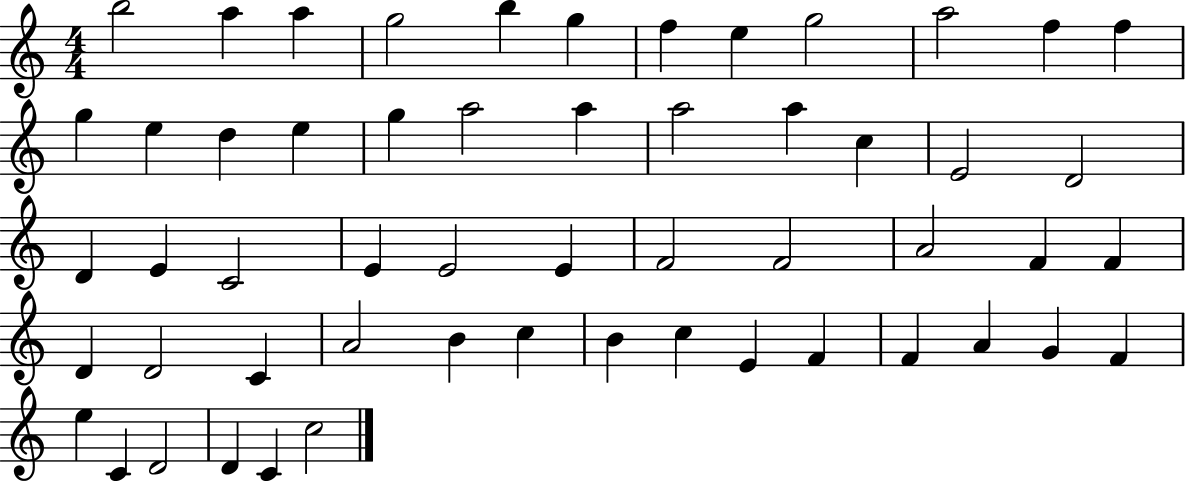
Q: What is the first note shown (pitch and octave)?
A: B5